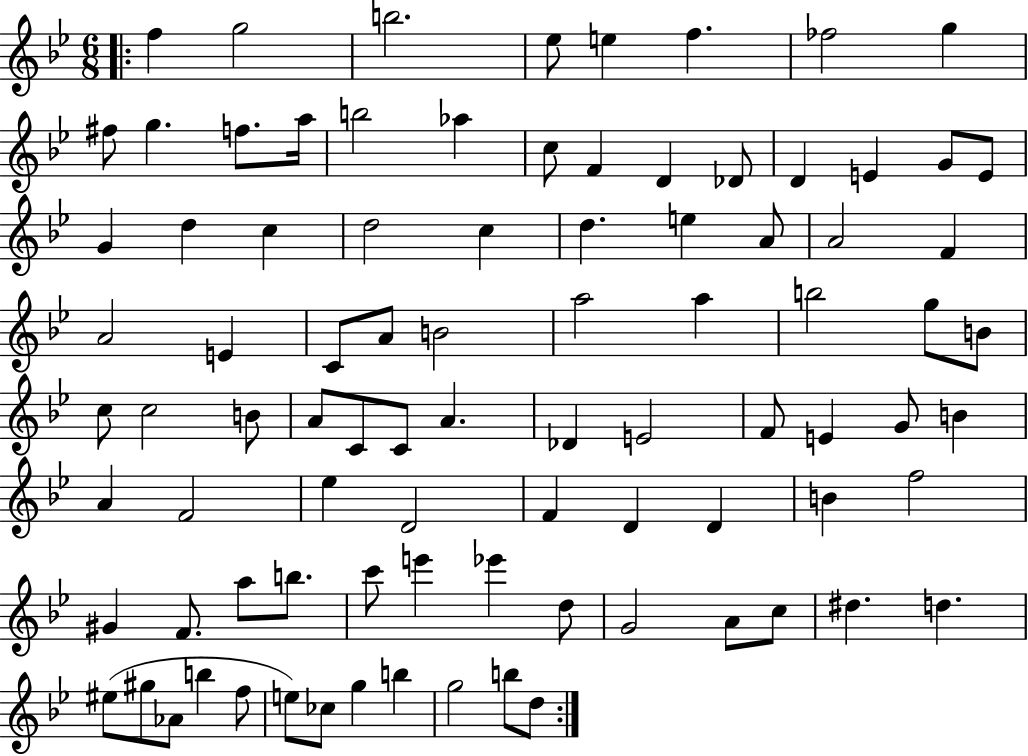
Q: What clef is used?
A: treble